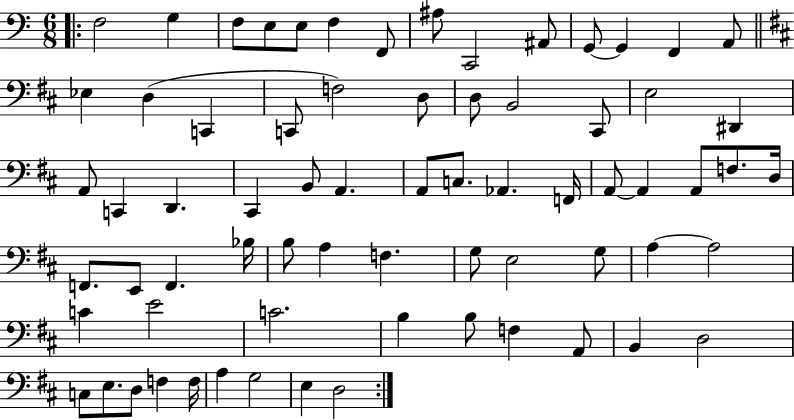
{
  \clef bass
  \numericTimeSignature
  \time 6/8
  \key c \major
  \repeat volta 2 { \bar ".|:" f2 g4 | f8 e8 e8 f4 f,8 | ais8 c,2 ais,8 | g,8~ g,4 f,4 a,8 | \break \bar "||" \break \key d \major ees4 d4( c,4 | c,8 f2) d8 | d8 b,2 cis,8 | e2 dis,4 | \break a,8 c,4 d,4. | cis,4 b,8 a,4. | a,8 c8. aes,4. f,16 | a,8~ a,4 a,8 f8. d16 | \break f,8. e,8 f,4. bes16 | b8 a4 f4. | g8 e2 g8 | a4~ a2 | \break c'4 e'2 | c'2. | b4 b8 f4 a,8 | b,4 d2 | \break c8 e8. d8 f4 f16 | a4 g2 | e4 d2 | }
}